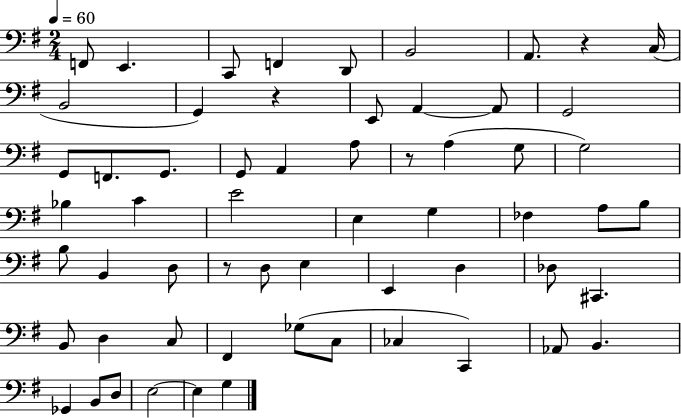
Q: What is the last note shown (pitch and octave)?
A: G3